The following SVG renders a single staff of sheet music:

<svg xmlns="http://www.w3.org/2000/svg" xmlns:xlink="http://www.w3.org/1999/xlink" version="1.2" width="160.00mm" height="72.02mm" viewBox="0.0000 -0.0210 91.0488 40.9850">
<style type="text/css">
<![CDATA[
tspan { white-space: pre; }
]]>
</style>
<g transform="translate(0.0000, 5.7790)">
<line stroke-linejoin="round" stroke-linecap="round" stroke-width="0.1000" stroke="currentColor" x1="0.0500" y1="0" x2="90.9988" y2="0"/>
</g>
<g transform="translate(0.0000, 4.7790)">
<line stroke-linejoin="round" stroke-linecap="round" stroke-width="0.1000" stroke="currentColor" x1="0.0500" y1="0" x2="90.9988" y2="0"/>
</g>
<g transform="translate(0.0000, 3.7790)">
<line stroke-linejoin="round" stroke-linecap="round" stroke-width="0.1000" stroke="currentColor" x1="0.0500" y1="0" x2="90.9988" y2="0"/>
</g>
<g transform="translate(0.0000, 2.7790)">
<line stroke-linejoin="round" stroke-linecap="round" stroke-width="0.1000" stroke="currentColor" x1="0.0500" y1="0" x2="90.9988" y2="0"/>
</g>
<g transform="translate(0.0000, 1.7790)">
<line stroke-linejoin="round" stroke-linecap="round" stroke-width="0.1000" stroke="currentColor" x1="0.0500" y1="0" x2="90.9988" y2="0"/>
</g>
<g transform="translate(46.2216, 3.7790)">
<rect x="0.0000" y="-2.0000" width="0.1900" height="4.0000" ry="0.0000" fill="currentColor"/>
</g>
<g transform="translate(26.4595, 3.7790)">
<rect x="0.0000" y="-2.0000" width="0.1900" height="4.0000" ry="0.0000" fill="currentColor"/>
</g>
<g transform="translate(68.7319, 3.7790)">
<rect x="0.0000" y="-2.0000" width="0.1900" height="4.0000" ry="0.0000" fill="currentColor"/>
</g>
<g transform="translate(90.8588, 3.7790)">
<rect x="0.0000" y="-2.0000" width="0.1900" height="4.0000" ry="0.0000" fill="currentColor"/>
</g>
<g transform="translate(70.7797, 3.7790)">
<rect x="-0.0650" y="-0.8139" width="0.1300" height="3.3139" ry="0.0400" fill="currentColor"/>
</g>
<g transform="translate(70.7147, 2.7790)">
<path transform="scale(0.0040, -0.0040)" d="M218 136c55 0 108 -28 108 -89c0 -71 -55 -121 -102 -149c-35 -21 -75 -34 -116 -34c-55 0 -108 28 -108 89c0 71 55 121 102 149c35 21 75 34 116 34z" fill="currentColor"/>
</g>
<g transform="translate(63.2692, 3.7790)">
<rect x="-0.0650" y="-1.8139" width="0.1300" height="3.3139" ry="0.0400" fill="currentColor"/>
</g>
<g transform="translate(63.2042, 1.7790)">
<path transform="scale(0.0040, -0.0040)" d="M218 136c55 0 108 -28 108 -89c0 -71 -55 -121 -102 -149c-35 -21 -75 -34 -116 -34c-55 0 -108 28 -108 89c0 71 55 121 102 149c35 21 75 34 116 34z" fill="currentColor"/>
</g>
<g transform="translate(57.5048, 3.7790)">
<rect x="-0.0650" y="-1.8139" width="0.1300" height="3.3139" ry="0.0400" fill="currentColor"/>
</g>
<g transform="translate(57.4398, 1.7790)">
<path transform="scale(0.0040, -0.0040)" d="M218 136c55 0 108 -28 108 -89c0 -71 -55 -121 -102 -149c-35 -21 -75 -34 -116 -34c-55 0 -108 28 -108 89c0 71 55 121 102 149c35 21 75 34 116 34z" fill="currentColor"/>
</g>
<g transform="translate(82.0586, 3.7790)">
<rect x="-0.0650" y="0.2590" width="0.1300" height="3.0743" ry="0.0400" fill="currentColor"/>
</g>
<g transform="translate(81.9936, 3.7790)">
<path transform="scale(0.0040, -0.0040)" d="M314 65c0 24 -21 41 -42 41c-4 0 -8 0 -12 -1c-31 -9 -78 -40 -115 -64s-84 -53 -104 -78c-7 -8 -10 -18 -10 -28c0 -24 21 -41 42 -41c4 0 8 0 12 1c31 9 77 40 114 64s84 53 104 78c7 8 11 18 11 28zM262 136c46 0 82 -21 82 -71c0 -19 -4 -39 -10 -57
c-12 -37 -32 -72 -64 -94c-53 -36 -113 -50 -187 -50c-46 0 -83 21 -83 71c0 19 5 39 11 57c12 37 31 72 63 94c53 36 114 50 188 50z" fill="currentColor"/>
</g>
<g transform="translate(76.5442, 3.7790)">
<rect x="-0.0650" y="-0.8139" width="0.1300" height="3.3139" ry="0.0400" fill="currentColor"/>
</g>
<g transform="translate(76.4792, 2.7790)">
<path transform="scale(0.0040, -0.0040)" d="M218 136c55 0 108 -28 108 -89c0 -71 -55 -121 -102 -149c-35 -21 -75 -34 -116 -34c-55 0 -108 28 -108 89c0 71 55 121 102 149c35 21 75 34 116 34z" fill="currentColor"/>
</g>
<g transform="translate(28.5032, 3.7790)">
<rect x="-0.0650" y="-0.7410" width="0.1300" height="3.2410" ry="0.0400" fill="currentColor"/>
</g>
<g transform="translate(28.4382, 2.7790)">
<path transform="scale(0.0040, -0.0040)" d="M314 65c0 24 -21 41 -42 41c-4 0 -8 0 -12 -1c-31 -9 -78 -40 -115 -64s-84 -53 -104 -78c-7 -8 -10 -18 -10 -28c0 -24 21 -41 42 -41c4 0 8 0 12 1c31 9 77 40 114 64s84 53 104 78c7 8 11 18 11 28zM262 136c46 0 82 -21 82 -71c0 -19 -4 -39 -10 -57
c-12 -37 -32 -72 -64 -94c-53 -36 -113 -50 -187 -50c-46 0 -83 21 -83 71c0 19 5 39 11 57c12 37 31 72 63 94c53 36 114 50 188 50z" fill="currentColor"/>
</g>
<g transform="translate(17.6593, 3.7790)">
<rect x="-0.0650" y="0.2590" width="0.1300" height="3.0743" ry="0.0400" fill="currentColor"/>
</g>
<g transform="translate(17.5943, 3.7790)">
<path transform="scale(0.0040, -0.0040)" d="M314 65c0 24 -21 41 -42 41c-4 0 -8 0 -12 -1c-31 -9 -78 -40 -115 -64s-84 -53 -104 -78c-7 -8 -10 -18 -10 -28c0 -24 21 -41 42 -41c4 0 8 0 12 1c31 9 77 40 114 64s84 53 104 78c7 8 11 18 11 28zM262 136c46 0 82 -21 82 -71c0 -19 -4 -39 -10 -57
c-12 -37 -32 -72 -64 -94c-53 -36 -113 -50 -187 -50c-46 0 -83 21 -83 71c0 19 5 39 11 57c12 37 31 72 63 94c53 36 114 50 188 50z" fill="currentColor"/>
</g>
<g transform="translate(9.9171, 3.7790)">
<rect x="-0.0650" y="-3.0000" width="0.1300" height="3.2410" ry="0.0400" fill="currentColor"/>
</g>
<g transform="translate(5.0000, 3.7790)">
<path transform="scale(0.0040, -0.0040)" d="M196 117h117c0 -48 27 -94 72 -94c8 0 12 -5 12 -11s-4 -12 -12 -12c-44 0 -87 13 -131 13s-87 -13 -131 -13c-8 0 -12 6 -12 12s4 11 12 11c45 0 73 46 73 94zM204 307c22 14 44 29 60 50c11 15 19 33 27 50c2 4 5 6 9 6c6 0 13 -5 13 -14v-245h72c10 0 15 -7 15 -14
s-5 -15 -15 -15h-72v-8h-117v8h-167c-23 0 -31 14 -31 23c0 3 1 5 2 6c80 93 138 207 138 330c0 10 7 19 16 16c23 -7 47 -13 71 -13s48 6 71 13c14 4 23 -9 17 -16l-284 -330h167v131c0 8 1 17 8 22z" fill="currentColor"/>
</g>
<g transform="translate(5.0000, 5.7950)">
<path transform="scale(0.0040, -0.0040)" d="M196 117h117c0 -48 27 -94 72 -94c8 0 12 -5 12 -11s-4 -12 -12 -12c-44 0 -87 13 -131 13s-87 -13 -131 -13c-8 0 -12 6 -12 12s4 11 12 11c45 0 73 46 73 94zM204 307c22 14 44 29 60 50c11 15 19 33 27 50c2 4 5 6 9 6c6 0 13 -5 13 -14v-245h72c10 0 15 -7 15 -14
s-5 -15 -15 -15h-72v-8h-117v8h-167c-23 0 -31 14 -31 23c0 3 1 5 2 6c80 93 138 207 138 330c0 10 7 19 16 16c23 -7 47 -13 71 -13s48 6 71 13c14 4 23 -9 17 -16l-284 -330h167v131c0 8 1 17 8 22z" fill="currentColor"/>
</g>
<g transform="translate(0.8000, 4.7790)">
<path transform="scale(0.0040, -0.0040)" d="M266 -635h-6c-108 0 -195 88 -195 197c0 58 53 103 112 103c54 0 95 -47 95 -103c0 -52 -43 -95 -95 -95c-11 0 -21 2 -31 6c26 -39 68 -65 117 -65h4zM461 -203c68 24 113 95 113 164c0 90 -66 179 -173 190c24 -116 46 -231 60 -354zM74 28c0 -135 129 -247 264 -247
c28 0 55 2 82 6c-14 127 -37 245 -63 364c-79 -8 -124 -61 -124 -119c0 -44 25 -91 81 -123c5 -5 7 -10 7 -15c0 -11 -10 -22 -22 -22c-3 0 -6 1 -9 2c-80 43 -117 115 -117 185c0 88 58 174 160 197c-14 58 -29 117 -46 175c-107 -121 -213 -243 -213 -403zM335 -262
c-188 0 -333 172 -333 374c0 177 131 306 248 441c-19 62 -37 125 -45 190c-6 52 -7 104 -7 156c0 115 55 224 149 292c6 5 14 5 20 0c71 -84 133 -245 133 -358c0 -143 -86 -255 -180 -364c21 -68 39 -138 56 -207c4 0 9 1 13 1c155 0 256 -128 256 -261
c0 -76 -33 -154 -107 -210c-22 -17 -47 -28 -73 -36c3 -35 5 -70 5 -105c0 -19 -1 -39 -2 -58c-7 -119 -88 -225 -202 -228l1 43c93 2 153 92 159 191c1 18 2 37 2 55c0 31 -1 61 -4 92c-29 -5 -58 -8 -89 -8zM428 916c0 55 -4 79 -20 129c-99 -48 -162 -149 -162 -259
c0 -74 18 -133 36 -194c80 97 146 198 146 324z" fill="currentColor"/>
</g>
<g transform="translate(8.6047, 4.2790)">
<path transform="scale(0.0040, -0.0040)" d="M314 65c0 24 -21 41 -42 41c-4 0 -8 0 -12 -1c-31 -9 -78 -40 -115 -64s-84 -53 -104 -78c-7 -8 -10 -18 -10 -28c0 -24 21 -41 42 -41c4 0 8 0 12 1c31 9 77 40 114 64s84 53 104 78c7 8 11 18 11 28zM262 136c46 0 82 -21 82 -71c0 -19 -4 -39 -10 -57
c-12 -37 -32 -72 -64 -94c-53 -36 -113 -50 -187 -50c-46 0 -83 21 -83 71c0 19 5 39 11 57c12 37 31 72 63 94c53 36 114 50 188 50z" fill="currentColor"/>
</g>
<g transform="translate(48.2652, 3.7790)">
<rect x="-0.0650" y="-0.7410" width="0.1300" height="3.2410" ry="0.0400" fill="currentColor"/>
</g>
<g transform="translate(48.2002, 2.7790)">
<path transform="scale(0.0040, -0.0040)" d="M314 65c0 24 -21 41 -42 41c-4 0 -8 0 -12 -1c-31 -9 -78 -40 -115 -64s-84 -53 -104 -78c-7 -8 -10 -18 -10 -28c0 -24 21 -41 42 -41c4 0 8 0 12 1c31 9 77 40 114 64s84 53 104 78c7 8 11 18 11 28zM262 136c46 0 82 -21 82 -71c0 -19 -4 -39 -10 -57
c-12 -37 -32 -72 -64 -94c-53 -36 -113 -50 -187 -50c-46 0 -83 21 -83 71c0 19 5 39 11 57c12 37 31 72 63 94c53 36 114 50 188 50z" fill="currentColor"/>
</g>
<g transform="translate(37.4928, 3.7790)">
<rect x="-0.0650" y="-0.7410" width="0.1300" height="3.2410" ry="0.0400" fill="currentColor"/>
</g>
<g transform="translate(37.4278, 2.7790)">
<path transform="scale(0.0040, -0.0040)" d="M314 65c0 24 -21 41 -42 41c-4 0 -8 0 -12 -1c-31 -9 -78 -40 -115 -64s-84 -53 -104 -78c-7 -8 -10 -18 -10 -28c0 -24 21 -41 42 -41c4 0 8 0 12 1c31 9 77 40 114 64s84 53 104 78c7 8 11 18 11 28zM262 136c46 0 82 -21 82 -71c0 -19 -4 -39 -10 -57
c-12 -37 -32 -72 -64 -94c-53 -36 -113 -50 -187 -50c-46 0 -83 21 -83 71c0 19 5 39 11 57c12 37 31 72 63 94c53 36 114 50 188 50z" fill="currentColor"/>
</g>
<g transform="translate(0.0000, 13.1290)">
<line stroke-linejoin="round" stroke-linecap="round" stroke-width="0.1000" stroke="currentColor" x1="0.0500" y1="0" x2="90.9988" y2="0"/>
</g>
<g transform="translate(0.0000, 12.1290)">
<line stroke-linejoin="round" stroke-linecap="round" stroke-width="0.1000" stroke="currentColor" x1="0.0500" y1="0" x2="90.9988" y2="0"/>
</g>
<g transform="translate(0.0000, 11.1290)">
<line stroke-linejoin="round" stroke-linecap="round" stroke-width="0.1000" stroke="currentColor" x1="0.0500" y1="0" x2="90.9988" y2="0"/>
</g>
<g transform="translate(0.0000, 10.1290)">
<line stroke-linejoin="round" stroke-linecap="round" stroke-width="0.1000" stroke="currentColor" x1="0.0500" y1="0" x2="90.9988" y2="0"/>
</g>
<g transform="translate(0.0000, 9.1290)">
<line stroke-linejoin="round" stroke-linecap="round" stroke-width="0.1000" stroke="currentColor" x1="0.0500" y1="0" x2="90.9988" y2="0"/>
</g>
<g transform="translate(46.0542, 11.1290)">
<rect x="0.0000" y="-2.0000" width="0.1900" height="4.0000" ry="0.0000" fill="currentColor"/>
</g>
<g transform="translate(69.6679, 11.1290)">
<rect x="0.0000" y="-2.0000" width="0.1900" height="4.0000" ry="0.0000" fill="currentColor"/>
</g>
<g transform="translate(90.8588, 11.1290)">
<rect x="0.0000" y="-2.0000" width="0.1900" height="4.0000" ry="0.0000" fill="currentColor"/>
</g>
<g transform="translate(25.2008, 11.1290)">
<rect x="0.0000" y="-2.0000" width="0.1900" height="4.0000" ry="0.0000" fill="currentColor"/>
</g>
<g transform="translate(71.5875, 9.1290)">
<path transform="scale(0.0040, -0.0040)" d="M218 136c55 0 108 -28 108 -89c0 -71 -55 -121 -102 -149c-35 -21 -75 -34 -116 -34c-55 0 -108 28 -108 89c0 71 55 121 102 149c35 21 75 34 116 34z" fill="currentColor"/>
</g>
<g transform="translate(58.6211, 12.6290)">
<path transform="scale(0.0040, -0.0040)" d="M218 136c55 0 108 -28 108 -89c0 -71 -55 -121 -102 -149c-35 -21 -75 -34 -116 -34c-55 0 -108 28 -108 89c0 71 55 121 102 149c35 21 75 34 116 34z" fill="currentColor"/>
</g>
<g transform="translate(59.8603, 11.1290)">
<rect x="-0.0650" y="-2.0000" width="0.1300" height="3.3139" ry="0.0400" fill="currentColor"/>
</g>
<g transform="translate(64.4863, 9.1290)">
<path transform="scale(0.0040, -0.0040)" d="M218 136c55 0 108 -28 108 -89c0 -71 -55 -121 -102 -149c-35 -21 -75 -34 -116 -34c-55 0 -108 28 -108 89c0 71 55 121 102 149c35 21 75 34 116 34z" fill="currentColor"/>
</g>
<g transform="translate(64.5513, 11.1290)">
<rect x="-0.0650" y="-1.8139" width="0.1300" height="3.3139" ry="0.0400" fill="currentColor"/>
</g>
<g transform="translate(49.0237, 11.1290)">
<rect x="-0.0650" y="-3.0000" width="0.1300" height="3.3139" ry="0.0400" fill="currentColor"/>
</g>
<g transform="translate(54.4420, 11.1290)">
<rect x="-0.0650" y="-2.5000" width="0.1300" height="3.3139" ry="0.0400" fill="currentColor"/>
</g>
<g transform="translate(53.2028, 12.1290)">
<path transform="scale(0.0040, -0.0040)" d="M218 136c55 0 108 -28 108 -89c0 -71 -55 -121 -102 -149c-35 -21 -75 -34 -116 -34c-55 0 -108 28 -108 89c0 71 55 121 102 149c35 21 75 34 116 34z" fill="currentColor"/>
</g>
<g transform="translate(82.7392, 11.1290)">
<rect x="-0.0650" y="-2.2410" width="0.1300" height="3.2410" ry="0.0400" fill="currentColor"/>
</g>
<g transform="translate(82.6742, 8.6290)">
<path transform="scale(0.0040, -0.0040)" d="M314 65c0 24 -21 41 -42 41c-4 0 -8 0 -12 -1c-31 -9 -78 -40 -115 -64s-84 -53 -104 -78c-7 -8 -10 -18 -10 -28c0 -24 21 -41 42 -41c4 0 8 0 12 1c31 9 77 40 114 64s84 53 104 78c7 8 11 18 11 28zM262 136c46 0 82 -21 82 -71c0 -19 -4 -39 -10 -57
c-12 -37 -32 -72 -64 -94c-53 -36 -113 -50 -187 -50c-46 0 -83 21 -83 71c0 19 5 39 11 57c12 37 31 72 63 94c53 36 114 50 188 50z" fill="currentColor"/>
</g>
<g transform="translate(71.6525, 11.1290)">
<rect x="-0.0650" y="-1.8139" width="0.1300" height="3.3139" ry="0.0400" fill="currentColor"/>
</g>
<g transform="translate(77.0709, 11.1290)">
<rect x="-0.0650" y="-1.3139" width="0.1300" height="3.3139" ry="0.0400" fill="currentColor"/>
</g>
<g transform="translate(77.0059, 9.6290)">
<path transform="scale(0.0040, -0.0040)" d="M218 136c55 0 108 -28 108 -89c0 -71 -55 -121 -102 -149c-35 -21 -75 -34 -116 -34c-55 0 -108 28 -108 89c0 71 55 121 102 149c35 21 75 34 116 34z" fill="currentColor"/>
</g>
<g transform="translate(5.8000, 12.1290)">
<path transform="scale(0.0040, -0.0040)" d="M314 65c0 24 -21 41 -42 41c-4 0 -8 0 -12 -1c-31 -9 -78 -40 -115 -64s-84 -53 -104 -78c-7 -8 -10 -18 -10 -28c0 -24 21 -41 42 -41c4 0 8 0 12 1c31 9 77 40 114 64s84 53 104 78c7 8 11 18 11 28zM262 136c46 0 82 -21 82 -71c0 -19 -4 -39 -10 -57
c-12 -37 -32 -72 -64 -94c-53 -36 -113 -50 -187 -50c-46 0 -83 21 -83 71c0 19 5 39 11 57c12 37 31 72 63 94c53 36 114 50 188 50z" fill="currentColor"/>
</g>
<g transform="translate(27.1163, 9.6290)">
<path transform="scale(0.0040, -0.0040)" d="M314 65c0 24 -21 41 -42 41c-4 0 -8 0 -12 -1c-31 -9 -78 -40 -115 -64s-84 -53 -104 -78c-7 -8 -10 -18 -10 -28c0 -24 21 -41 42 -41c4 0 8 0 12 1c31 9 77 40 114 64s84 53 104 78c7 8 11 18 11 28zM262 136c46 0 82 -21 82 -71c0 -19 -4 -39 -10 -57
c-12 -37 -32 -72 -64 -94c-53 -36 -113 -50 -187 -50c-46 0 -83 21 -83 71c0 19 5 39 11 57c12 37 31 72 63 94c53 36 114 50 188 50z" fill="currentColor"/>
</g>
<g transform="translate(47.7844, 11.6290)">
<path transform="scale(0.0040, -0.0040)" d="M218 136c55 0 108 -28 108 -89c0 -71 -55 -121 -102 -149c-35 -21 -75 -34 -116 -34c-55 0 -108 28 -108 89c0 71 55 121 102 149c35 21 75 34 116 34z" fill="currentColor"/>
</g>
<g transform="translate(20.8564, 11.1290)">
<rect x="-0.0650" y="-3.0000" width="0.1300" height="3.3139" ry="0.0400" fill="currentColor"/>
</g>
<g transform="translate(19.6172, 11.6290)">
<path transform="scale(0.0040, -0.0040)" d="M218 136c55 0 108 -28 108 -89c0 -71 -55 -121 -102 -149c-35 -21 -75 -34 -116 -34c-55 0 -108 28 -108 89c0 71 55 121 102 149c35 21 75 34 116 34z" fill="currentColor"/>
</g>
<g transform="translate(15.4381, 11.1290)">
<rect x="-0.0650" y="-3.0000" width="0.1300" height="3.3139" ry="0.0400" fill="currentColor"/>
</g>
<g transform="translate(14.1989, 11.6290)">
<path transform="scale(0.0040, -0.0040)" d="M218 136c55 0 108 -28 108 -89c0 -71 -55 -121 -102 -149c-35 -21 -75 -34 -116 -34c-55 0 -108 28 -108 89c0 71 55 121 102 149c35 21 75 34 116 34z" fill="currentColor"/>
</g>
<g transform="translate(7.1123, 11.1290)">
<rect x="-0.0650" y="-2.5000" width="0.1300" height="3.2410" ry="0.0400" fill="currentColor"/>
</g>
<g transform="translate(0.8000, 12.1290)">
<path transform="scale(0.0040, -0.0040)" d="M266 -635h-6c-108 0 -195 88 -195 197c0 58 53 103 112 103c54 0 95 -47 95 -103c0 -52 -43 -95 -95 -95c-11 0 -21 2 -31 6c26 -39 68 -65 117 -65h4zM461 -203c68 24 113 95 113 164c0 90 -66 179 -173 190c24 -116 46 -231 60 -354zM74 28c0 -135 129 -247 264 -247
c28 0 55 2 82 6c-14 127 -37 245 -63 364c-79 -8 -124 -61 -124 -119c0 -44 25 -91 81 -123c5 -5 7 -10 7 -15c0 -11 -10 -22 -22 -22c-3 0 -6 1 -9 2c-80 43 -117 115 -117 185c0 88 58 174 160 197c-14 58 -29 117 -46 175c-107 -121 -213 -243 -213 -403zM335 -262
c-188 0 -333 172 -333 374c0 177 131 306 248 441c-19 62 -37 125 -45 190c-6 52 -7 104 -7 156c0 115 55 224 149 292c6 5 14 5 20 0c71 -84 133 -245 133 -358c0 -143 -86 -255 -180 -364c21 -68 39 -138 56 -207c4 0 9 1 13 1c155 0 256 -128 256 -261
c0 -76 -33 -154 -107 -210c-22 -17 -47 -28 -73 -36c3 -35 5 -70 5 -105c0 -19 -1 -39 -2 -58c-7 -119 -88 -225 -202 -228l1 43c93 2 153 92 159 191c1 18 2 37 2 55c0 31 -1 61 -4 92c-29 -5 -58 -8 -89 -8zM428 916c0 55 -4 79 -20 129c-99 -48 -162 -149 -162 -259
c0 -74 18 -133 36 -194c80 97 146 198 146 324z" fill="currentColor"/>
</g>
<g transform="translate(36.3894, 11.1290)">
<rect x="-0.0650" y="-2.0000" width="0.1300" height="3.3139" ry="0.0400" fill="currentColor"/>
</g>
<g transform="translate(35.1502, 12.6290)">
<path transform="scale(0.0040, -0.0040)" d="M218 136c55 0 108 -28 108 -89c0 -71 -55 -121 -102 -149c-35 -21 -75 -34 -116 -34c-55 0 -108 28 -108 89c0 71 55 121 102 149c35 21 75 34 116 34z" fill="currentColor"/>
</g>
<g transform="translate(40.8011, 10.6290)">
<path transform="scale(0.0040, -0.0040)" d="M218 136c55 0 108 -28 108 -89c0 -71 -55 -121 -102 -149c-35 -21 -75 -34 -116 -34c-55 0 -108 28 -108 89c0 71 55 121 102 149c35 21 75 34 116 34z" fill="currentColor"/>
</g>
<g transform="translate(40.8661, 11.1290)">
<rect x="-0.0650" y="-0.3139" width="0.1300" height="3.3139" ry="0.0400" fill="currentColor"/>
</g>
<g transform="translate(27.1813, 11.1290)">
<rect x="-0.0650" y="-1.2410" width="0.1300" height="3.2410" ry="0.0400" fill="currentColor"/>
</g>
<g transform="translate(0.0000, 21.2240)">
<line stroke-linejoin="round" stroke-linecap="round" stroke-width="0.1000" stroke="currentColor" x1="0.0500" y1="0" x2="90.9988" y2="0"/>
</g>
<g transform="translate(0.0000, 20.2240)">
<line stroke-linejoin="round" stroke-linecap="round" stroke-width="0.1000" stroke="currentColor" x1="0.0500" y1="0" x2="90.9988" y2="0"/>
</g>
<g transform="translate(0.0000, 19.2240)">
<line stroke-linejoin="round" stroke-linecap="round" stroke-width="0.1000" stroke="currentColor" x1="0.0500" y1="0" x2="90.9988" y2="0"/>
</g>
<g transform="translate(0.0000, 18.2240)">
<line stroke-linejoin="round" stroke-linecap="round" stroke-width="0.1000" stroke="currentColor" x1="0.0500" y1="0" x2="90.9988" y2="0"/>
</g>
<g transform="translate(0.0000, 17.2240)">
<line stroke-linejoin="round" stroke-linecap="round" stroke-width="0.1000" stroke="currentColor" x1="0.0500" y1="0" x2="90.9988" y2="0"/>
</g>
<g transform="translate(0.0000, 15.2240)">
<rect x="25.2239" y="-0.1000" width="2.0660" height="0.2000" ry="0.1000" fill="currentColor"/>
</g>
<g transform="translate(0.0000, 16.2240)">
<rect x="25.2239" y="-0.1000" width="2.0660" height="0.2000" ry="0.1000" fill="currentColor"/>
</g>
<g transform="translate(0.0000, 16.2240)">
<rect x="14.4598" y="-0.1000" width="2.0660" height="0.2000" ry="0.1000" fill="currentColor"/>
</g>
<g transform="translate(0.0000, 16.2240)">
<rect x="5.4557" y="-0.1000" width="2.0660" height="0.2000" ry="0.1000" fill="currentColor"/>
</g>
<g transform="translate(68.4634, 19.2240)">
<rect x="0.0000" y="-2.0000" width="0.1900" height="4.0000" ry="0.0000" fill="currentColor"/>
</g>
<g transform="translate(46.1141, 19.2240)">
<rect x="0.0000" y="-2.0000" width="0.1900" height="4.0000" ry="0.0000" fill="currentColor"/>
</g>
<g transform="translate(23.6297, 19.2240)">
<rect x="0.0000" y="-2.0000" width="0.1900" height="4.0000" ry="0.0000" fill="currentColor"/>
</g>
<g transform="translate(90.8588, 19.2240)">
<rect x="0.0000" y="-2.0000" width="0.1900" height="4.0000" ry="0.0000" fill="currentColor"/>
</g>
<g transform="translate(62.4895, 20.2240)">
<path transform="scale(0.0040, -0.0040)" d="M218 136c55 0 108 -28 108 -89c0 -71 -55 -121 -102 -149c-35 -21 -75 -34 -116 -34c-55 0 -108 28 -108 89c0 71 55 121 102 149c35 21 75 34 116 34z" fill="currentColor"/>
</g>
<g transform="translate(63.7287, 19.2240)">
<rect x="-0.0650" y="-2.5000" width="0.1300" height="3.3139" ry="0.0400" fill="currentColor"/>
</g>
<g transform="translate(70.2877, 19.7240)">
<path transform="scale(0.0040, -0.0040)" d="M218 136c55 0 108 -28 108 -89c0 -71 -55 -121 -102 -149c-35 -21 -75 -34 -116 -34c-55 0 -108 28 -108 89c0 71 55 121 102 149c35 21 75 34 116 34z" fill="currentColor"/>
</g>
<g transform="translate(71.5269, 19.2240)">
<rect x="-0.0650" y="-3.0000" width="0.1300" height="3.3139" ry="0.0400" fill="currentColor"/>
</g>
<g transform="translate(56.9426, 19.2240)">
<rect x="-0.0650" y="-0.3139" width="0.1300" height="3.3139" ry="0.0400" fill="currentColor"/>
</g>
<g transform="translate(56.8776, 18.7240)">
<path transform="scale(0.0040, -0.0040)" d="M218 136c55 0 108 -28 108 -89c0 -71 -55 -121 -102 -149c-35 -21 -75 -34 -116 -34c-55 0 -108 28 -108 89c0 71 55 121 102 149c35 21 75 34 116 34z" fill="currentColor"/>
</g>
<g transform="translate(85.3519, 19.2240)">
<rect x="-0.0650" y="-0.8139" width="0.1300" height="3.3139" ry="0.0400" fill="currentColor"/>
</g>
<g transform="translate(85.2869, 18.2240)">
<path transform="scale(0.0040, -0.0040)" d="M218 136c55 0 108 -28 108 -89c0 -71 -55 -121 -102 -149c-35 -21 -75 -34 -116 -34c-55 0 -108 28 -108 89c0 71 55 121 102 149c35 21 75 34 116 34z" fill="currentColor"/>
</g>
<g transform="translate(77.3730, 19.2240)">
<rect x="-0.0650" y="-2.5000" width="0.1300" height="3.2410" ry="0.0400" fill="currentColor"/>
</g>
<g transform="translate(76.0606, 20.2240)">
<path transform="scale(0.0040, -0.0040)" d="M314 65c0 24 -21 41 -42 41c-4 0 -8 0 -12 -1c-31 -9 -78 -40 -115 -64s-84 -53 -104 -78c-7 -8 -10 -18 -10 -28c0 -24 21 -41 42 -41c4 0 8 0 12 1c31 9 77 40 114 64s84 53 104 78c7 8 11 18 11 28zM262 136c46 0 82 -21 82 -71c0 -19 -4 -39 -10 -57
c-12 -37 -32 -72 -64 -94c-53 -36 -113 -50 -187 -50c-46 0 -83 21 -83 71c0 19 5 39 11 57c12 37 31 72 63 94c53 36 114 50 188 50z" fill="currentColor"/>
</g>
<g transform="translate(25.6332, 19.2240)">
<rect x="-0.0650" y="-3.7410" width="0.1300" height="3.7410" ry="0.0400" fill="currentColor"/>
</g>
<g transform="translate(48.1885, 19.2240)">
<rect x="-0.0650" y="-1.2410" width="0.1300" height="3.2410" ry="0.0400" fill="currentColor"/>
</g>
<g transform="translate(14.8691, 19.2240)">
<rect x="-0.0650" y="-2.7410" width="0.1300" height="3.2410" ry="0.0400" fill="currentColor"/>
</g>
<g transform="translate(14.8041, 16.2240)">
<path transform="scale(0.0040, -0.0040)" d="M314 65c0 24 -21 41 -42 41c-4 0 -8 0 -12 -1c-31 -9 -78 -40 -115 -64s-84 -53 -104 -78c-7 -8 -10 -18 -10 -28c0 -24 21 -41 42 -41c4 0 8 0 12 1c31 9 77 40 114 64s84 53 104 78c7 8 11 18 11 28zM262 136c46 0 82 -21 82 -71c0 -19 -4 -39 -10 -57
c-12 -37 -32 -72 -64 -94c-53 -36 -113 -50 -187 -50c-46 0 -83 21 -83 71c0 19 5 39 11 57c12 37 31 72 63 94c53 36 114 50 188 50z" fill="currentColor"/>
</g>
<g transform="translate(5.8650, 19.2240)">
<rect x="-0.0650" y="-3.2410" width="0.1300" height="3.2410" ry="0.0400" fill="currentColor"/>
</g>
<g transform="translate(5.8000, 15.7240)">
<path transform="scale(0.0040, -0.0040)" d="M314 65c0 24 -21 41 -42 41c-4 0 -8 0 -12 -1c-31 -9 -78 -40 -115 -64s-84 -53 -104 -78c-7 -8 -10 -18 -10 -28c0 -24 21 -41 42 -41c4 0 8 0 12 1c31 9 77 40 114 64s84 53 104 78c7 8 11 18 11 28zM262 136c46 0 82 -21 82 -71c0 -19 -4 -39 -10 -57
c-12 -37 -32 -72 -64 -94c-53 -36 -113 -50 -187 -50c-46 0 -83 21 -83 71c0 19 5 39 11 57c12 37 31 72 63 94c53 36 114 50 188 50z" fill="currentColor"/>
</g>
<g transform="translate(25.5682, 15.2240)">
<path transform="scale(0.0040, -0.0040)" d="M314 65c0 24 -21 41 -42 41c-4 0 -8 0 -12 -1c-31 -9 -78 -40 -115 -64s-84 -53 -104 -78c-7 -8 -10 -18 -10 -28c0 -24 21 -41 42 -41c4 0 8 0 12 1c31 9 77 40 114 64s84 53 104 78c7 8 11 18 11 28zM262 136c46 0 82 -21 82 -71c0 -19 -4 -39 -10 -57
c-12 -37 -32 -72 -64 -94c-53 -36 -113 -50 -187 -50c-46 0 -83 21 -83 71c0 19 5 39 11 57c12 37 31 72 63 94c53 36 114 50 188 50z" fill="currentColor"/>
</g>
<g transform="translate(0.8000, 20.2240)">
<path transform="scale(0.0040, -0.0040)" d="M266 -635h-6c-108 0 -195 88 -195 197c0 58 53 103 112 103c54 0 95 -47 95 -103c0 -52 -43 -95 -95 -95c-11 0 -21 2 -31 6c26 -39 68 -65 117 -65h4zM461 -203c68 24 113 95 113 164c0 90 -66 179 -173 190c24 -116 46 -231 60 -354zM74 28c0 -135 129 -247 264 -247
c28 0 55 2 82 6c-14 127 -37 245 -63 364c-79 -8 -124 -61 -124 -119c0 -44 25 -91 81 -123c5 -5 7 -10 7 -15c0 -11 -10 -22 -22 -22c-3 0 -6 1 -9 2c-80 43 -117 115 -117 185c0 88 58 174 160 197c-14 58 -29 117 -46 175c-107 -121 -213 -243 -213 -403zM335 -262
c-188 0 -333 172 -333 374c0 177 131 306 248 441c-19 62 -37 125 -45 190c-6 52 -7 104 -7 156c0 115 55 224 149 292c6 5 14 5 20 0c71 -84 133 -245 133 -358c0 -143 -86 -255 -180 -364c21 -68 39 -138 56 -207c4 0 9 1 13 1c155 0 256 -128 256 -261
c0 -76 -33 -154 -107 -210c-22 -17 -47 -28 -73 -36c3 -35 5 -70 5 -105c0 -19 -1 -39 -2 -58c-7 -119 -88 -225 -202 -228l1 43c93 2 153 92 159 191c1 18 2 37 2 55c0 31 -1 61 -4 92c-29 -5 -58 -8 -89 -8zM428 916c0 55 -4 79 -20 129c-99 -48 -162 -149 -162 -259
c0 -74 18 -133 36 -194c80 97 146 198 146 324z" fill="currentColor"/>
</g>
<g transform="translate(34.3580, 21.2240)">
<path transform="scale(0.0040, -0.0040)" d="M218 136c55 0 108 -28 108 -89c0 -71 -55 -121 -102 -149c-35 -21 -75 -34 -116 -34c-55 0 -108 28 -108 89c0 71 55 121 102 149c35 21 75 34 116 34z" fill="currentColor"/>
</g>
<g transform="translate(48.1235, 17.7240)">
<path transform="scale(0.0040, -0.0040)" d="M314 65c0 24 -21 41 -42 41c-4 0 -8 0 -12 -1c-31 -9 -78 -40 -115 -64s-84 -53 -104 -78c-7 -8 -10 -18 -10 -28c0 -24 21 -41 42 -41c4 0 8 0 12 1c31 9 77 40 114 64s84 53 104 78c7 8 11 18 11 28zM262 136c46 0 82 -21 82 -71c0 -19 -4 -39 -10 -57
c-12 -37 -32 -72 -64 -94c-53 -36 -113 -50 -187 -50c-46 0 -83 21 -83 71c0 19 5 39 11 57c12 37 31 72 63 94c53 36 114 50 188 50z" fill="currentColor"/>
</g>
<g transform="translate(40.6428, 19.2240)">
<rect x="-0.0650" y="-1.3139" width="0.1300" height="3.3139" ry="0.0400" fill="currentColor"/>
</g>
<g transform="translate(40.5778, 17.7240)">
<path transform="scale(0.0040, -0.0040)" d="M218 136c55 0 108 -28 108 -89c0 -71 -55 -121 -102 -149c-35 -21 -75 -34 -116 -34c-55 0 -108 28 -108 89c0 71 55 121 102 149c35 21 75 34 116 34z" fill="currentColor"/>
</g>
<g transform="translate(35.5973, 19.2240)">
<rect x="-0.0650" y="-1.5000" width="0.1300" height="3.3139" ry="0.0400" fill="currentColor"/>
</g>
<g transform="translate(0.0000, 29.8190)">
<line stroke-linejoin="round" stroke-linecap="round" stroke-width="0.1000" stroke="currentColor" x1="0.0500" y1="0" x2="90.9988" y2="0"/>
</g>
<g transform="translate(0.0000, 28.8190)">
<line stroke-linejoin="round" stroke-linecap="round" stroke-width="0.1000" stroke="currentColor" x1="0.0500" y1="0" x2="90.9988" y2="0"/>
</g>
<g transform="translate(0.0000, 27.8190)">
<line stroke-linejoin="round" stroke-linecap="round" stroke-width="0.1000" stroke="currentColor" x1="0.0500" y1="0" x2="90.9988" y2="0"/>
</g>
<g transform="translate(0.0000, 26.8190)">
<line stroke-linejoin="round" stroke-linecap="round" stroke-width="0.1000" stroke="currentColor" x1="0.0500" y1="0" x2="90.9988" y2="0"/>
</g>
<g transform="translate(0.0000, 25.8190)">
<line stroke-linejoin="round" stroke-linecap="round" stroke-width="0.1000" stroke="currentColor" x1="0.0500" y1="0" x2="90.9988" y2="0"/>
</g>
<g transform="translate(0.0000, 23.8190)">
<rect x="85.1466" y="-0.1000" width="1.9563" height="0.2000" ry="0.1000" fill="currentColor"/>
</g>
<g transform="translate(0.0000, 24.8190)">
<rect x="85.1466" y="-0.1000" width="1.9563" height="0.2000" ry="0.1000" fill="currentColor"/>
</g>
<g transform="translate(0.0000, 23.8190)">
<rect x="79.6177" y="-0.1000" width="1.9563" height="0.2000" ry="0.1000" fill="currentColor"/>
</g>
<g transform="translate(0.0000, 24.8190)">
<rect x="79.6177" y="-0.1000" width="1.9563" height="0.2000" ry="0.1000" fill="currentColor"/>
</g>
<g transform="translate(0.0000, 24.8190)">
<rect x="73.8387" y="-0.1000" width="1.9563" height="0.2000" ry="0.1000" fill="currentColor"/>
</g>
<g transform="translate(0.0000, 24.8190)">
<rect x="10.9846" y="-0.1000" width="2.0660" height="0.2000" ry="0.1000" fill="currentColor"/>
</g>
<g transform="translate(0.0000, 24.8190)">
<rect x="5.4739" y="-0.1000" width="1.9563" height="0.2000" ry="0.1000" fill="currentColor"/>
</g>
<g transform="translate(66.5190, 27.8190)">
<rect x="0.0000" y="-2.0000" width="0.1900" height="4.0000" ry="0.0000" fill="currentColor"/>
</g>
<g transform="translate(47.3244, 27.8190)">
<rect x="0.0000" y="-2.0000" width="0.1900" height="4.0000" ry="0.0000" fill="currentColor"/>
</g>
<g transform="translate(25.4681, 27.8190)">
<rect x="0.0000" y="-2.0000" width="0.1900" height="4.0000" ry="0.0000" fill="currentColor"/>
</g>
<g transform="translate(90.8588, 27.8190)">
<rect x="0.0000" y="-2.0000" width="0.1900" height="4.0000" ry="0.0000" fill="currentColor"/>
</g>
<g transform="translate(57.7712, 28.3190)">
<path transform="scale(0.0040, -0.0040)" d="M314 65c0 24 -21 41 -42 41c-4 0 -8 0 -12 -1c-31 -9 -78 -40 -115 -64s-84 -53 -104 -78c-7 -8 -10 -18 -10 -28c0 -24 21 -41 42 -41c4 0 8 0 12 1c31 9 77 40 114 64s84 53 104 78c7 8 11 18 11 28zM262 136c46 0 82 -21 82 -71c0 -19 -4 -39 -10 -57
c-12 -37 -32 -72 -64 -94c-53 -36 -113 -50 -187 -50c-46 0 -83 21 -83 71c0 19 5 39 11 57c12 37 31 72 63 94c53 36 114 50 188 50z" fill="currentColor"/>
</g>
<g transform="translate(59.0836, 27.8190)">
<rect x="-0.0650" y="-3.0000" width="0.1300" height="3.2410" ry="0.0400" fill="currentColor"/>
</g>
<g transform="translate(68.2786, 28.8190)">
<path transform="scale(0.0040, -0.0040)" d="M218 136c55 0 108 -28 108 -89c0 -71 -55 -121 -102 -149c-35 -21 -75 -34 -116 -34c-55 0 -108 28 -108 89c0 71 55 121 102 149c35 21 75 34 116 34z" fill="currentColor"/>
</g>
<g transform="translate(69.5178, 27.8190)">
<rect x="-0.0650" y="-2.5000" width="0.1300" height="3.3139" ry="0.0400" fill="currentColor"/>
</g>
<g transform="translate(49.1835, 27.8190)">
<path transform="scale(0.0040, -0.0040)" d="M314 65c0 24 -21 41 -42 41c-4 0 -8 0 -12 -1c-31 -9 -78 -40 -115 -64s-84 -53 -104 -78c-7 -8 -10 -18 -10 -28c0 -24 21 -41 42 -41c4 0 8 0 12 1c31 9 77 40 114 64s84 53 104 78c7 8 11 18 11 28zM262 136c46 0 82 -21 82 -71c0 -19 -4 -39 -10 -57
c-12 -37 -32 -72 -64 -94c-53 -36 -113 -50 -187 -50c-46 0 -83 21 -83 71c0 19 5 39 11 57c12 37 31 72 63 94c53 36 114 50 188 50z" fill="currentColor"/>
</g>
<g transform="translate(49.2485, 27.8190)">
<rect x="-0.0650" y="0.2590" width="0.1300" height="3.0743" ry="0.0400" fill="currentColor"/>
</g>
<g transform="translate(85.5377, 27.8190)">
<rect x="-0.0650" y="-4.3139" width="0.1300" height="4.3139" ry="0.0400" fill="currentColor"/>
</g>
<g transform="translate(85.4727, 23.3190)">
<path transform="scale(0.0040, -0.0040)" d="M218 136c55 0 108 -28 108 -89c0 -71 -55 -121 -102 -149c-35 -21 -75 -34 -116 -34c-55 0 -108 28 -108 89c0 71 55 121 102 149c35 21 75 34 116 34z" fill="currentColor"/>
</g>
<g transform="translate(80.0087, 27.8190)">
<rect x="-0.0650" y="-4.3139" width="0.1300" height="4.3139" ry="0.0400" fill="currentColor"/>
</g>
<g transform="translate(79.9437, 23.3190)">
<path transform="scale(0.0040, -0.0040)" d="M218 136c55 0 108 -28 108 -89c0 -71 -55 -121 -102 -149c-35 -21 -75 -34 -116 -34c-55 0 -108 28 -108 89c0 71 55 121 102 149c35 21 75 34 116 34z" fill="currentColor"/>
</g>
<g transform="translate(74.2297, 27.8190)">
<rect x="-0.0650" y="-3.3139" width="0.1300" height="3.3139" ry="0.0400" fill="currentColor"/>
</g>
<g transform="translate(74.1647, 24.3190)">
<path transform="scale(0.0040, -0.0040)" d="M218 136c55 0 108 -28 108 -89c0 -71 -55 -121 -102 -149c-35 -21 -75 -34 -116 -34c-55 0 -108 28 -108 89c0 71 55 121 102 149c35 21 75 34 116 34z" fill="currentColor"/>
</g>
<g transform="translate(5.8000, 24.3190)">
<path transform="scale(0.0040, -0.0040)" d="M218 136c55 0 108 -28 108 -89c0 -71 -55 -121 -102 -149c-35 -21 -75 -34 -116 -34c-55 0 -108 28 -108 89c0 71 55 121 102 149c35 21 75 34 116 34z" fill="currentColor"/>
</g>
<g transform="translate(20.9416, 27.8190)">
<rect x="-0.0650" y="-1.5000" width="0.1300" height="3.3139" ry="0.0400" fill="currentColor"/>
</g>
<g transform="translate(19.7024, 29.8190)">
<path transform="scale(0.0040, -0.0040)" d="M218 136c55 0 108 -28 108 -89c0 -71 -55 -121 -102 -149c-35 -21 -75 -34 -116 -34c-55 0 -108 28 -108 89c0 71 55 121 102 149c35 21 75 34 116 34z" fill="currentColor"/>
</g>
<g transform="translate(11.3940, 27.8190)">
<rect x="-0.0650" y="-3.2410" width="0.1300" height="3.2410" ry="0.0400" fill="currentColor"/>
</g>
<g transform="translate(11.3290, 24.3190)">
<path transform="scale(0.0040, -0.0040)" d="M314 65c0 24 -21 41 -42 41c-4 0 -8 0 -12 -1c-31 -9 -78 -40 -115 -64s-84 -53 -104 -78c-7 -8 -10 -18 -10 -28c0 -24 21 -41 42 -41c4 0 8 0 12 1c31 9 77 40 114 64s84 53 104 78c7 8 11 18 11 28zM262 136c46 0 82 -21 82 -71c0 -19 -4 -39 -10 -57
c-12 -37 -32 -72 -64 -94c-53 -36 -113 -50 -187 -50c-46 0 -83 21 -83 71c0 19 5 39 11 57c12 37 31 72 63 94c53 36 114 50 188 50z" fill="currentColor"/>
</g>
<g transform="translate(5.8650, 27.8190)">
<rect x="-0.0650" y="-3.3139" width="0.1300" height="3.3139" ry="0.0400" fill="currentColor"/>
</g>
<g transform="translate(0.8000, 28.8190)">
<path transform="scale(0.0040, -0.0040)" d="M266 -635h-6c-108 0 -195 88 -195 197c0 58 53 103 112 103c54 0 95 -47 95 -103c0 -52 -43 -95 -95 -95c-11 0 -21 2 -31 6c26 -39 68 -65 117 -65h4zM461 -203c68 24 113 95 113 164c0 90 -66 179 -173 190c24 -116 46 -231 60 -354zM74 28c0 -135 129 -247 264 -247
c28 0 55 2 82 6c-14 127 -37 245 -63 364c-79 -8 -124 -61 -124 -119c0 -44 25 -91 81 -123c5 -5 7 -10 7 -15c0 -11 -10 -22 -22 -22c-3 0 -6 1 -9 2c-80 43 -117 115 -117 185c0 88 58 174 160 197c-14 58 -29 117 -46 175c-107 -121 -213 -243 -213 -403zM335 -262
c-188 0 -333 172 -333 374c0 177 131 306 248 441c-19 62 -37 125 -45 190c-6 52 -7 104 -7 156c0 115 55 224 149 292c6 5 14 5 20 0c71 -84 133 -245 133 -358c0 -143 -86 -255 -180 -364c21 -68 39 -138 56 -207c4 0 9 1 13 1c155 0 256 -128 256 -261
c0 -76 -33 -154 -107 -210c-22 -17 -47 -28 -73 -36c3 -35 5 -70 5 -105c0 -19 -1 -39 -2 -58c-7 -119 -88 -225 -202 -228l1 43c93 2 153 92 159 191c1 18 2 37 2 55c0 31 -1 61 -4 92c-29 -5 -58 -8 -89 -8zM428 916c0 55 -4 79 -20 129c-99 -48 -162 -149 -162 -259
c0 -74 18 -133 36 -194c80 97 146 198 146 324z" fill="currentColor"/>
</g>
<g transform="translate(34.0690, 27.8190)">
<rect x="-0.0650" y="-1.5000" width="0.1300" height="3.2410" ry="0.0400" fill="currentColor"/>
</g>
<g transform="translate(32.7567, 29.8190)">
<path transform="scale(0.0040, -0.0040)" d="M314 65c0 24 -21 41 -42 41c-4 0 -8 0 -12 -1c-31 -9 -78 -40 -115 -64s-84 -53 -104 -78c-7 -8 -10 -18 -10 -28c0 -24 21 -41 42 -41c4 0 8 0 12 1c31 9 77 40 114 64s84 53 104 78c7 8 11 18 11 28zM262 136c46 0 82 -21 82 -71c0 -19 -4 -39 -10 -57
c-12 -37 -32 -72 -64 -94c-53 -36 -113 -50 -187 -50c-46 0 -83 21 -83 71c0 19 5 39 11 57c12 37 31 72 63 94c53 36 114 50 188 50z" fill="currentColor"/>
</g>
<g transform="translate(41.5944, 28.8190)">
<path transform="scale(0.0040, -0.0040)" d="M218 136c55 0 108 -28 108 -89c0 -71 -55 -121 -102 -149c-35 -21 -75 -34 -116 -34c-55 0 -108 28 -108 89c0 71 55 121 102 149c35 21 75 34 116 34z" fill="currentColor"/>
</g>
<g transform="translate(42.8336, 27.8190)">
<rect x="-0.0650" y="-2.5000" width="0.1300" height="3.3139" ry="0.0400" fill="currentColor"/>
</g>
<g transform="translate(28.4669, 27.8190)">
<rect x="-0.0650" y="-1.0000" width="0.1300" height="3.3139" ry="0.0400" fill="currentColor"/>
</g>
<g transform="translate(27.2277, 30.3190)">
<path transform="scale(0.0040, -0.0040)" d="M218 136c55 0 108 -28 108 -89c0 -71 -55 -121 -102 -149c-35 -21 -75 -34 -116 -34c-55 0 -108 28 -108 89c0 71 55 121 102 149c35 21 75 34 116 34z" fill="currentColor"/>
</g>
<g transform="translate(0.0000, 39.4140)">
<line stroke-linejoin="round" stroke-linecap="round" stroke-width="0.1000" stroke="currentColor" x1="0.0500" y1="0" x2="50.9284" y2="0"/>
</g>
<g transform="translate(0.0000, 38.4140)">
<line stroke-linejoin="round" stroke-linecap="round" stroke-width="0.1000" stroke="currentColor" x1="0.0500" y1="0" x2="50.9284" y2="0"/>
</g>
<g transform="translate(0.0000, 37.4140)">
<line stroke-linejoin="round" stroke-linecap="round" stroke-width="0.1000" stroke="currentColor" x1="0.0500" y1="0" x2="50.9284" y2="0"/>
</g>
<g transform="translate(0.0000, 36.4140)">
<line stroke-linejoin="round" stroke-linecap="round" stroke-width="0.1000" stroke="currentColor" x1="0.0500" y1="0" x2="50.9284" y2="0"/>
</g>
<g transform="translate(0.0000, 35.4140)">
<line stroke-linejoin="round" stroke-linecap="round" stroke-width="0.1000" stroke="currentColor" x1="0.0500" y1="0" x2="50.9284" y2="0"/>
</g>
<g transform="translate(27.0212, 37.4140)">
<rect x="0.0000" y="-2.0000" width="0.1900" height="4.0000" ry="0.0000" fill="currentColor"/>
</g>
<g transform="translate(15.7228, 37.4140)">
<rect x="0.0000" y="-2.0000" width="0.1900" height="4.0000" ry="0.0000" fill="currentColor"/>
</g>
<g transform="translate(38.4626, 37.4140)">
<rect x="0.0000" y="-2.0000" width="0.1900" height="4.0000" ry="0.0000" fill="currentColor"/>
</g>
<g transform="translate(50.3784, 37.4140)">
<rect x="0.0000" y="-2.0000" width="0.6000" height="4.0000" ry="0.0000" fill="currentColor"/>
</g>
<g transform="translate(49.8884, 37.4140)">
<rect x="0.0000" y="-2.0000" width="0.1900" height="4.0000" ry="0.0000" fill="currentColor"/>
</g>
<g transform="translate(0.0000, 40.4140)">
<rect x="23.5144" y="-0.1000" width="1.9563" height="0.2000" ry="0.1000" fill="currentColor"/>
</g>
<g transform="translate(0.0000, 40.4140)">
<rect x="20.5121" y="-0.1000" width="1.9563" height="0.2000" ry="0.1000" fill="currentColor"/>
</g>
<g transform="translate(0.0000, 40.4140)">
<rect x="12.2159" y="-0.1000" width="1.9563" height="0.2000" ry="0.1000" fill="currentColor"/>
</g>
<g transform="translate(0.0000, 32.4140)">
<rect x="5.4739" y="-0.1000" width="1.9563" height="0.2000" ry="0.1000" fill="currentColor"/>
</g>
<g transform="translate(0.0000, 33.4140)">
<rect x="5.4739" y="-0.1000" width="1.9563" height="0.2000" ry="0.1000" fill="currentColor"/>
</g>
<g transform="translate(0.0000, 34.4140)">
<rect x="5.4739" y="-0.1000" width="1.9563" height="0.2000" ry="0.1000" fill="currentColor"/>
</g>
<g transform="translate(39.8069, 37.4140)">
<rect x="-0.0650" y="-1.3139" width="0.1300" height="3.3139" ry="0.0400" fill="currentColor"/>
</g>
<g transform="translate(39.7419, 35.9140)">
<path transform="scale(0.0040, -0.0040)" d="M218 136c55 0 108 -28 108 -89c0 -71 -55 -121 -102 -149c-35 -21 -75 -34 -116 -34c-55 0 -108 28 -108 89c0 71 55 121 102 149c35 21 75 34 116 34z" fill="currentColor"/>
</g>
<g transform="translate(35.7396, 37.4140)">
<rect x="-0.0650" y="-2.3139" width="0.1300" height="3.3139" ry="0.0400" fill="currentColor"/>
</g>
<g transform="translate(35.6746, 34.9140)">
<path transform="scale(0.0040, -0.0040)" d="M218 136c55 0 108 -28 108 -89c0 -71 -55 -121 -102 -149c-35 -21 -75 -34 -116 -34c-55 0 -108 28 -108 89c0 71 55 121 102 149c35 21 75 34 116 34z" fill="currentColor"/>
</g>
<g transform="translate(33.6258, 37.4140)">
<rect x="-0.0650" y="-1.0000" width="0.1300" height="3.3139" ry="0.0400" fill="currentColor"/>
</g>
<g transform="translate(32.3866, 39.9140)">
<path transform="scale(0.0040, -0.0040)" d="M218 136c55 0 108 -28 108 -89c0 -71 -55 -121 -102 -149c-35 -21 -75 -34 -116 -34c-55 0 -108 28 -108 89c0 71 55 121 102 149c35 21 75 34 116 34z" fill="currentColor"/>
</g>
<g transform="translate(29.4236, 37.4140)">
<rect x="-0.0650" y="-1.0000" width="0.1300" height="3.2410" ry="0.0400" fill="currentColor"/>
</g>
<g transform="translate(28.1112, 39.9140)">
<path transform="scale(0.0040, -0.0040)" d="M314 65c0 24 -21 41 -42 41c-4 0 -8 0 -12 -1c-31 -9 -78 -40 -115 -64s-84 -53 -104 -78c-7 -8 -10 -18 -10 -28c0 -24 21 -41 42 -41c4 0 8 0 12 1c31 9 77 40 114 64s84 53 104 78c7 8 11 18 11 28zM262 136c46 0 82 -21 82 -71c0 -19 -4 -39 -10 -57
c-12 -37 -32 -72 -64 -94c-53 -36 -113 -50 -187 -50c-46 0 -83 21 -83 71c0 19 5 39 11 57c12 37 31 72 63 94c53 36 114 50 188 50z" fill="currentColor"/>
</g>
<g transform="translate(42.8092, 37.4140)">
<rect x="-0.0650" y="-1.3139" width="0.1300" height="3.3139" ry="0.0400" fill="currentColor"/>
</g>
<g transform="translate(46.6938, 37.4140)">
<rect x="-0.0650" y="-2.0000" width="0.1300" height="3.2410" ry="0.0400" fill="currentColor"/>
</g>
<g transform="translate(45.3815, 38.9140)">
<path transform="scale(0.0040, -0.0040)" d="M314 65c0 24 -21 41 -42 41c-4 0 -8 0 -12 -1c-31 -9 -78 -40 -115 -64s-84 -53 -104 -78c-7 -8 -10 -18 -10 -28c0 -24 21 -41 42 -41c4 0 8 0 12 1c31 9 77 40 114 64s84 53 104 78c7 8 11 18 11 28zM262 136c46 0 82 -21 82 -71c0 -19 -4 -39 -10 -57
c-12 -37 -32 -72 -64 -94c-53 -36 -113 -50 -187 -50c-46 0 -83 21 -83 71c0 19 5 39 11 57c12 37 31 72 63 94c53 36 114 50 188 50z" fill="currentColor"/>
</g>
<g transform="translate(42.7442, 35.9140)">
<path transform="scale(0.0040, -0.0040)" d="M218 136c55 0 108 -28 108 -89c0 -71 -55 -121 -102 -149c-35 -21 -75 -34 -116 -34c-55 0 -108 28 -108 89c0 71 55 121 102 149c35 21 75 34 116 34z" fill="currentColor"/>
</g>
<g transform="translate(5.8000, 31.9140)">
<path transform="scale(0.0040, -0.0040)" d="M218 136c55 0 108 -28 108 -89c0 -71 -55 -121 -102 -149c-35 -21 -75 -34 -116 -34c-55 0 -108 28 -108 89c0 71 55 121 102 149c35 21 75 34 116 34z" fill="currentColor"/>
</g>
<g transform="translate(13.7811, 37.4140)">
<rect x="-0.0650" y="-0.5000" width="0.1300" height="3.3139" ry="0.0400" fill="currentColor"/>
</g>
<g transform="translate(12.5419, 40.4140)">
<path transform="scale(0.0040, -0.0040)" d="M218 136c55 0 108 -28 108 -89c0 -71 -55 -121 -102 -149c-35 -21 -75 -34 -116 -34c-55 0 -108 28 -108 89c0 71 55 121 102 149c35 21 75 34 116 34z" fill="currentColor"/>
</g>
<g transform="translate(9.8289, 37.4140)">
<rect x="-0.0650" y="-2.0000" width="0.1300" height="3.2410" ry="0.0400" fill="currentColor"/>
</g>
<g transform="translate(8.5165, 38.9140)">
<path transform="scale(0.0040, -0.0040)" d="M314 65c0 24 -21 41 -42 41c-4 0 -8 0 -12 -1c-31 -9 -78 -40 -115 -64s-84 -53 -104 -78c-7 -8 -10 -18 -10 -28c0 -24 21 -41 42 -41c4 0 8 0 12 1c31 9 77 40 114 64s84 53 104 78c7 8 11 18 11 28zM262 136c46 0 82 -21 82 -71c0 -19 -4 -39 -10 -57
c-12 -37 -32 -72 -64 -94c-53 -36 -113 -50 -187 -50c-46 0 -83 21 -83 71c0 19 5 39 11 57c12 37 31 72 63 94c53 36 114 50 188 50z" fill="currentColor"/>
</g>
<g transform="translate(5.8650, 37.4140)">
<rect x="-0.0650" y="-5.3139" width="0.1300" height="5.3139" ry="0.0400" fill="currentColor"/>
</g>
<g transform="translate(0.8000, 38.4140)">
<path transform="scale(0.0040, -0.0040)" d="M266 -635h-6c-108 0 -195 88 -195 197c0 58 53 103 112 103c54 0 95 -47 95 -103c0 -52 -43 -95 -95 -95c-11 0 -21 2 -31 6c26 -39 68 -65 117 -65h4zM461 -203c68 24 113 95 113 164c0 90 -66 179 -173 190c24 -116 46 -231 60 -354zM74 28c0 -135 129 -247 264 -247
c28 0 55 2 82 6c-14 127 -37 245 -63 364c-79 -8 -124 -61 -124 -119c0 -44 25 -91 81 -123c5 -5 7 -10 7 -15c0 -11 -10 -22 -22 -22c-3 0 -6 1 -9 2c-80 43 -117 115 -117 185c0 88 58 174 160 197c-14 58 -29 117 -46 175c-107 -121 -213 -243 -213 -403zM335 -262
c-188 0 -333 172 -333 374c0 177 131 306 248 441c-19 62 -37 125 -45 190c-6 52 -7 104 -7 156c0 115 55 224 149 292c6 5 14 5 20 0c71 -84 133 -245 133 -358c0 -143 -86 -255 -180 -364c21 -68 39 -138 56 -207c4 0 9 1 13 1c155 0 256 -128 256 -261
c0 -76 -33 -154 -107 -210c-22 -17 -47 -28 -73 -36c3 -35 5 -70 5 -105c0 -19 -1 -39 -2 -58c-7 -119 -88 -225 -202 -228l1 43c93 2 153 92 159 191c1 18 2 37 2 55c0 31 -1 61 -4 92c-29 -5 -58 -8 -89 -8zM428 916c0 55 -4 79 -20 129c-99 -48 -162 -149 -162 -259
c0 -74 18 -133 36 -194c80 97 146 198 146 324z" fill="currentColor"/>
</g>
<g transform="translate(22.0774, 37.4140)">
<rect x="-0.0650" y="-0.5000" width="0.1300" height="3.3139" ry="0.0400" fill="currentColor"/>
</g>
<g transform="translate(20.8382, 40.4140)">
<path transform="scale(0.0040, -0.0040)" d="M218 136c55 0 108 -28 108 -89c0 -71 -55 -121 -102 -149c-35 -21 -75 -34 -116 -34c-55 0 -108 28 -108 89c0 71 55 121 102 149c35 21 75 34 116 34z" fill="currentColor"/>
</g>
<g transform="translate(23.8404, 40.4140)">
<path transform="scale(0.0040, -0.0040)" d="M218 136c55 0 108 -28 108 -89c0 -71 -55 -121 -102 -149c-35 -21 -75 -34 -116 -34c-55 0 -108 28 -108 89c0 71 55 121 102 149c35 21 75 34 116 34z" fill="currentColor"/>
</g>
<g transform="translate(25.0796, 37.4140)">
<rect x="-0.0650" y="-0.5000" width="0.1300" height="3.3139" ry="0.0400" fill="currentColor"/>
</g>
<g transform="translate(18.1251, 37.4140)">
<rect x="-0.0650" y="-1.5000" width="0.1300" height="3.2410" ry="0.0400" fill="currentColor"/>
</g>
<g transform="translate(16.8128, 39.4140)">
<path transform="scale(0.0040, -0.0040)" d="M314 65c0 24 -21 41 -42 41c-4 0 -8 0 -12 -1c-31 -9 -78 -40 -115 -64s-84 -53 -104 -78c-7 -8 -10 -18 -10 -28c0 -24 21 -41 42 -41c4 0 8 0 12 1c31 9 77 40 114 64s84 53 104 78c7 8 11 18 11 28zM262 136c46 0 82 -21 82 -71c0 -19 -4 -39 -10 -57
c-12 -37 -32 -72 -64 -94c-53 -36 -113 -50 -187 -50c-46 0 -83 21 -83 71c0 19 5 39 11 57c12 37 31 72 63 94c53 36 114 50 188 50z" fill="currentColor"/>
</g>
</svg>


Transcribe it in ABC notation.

X:1
T:
M:4/4
L:1/8
K:C
A4 B4 | d4 d4 | d4 f2 f2 | d2 d2 B4 |
G4 A2 A2 | e4 F2 c2 | A2 G2 F2 f2 | f2 e2 g4 |
b4 a4 | c'4 E2 e2 | e4 c2 G2 | A2 G4 d2 |
b2 b4 E2 | D2 E4 G2 | B4 A4 | G2 b2 d'2 d'2 |
f'2 F4 C2 | E4 C2 C2 | D4 D2 g2 | e2 e2 F4 |]